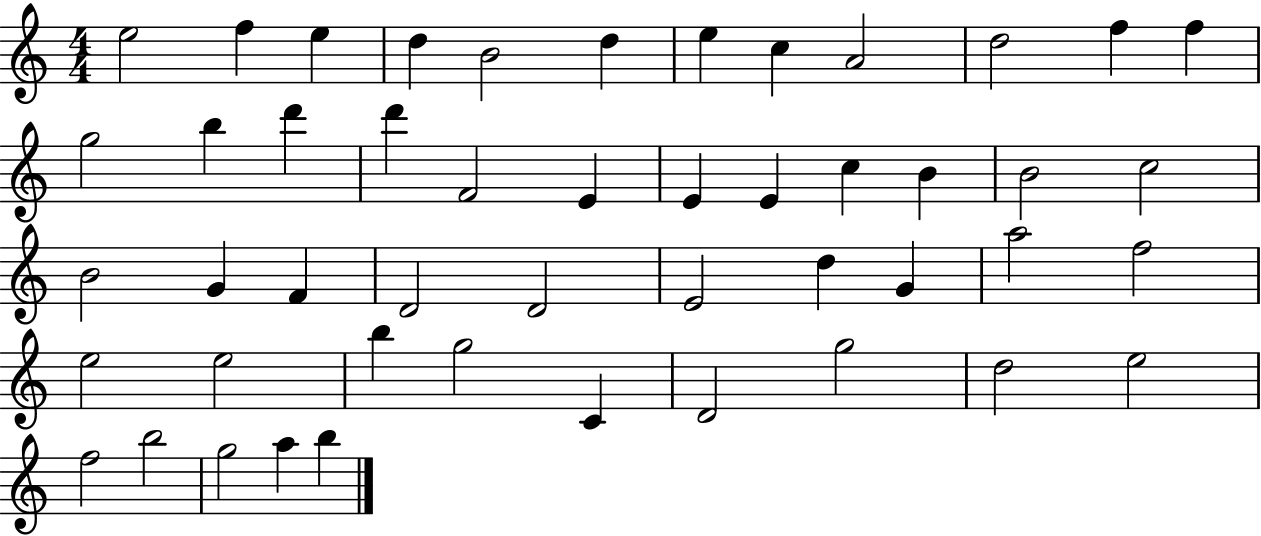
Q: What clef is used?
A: treble